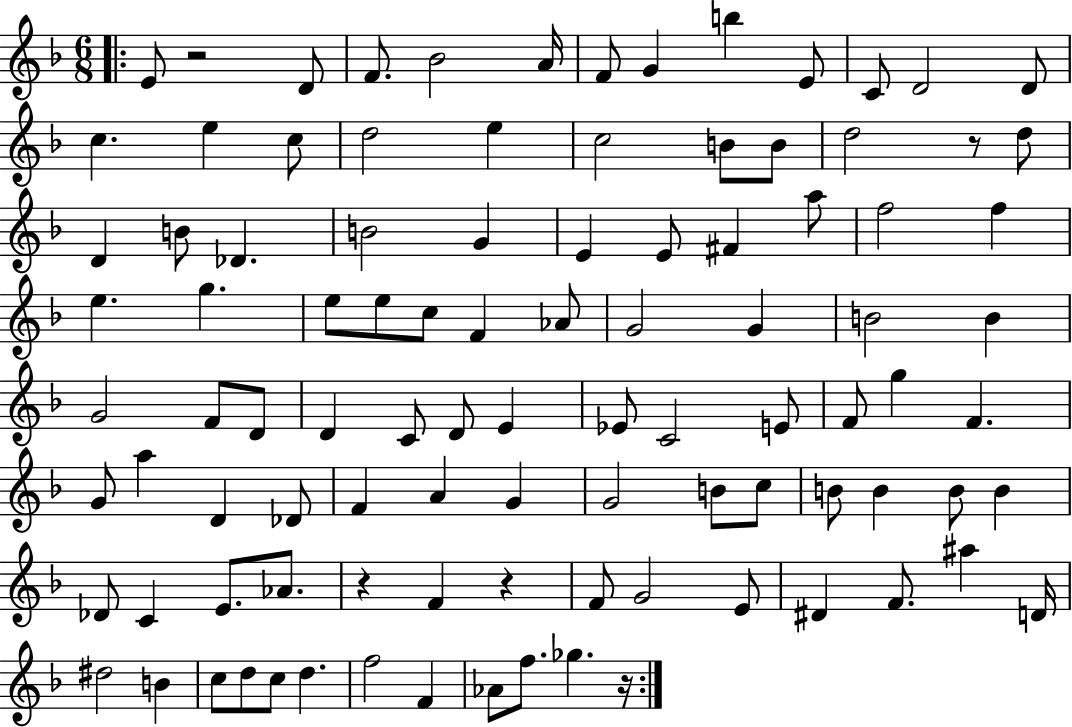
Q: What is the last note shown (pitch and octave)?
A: Gb5